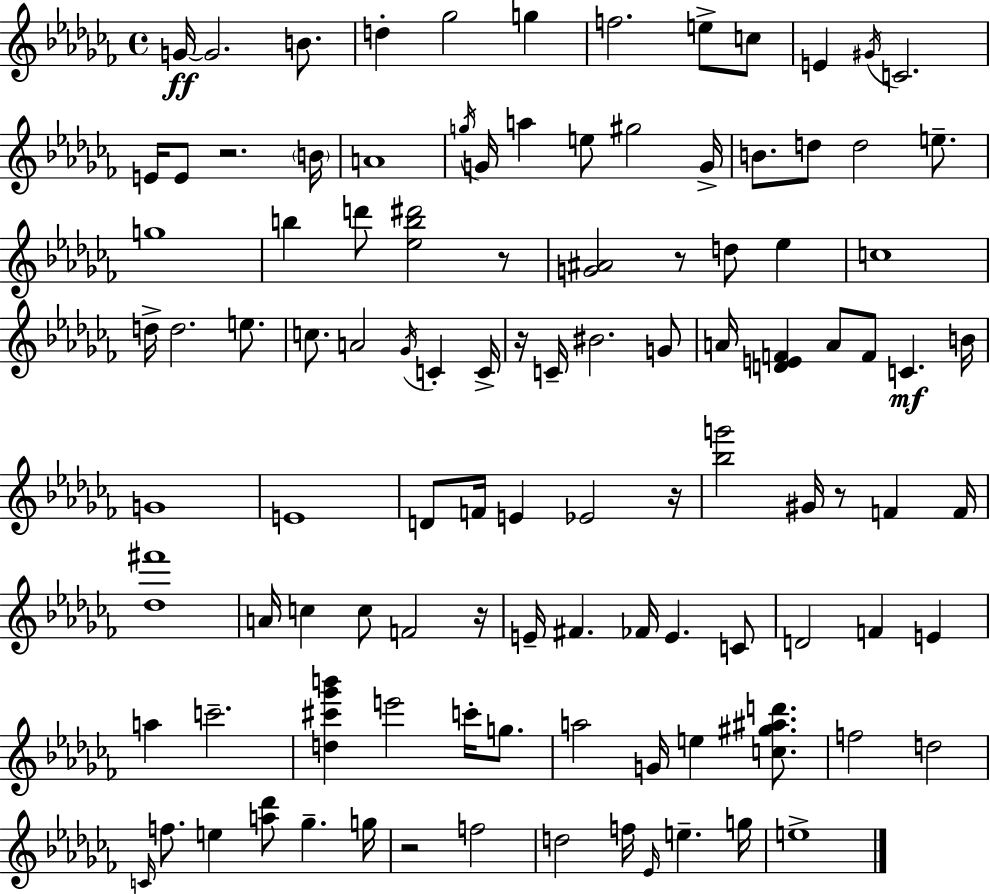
{
  \clef treble
  \time 4/4
  \defaultTimeSignature
  \key aes \minor
  g'16~\ff g'2. b'8. | d''4-. ges''2 g''4 | f''2. e''8-> c''8 | e'4 \acciaccatura { gis'16 } c'2. | \break e'16 e'8 r2. \parenthesize b'16 | a'1 | \acciaccatura { g''16 } g'16 a''4 e''8 gis''2 g'16-> | b'8. d''8 d''2 e''8.-- | \break g''1 | b''4 d'''8 <ees'' b'' dis'''>2 r8 | <g' ais'>2 r8 d''8 ees''4 | c''1 | \break d''16-> d''2. e''8. | c''8. a'2 \acciaccatura { ges'16 } c'4-. c'16-> | r16 c'16-- bis'2. g'8 | a'16 <d' e' f'>4 a'8 f'8 c'4.\mf b'16 | \break g'1 | e'1 | d'8 f'16 e'4 ees'2 r16 | <bes'' g'''>2 gis'16 r8 f'4 f'16 | \break <des'' fis'''>1 | a'16 c''4 c''8 f'2 r16 | e'16-- fis'4. fes'16 e'4. c'8 | d'2 f'4 e'4 | \break a''4 c'''2.-- | <d'' cis''' ges''' b'''>4 e'''2 c'''16-. g''8. | a''2 g'16 e''4 <c'' gis'' ais'' d'''>8. | f''2 d''2 | \break \grace { c'16 } f''8. e''4 <a'' des'''>8 ges''4.-- g''16 | r2 f''2 | d''2 f''16 \grace { ees'16 } e''4.-- g''16 | e''1-> | \break \bar "|."
}